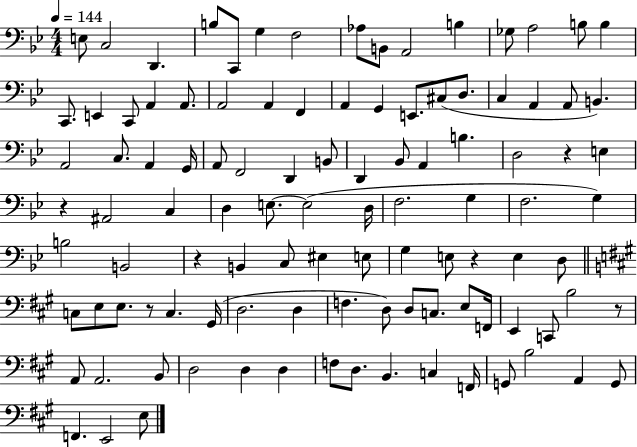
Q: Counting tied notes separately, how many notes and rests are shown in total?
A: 106